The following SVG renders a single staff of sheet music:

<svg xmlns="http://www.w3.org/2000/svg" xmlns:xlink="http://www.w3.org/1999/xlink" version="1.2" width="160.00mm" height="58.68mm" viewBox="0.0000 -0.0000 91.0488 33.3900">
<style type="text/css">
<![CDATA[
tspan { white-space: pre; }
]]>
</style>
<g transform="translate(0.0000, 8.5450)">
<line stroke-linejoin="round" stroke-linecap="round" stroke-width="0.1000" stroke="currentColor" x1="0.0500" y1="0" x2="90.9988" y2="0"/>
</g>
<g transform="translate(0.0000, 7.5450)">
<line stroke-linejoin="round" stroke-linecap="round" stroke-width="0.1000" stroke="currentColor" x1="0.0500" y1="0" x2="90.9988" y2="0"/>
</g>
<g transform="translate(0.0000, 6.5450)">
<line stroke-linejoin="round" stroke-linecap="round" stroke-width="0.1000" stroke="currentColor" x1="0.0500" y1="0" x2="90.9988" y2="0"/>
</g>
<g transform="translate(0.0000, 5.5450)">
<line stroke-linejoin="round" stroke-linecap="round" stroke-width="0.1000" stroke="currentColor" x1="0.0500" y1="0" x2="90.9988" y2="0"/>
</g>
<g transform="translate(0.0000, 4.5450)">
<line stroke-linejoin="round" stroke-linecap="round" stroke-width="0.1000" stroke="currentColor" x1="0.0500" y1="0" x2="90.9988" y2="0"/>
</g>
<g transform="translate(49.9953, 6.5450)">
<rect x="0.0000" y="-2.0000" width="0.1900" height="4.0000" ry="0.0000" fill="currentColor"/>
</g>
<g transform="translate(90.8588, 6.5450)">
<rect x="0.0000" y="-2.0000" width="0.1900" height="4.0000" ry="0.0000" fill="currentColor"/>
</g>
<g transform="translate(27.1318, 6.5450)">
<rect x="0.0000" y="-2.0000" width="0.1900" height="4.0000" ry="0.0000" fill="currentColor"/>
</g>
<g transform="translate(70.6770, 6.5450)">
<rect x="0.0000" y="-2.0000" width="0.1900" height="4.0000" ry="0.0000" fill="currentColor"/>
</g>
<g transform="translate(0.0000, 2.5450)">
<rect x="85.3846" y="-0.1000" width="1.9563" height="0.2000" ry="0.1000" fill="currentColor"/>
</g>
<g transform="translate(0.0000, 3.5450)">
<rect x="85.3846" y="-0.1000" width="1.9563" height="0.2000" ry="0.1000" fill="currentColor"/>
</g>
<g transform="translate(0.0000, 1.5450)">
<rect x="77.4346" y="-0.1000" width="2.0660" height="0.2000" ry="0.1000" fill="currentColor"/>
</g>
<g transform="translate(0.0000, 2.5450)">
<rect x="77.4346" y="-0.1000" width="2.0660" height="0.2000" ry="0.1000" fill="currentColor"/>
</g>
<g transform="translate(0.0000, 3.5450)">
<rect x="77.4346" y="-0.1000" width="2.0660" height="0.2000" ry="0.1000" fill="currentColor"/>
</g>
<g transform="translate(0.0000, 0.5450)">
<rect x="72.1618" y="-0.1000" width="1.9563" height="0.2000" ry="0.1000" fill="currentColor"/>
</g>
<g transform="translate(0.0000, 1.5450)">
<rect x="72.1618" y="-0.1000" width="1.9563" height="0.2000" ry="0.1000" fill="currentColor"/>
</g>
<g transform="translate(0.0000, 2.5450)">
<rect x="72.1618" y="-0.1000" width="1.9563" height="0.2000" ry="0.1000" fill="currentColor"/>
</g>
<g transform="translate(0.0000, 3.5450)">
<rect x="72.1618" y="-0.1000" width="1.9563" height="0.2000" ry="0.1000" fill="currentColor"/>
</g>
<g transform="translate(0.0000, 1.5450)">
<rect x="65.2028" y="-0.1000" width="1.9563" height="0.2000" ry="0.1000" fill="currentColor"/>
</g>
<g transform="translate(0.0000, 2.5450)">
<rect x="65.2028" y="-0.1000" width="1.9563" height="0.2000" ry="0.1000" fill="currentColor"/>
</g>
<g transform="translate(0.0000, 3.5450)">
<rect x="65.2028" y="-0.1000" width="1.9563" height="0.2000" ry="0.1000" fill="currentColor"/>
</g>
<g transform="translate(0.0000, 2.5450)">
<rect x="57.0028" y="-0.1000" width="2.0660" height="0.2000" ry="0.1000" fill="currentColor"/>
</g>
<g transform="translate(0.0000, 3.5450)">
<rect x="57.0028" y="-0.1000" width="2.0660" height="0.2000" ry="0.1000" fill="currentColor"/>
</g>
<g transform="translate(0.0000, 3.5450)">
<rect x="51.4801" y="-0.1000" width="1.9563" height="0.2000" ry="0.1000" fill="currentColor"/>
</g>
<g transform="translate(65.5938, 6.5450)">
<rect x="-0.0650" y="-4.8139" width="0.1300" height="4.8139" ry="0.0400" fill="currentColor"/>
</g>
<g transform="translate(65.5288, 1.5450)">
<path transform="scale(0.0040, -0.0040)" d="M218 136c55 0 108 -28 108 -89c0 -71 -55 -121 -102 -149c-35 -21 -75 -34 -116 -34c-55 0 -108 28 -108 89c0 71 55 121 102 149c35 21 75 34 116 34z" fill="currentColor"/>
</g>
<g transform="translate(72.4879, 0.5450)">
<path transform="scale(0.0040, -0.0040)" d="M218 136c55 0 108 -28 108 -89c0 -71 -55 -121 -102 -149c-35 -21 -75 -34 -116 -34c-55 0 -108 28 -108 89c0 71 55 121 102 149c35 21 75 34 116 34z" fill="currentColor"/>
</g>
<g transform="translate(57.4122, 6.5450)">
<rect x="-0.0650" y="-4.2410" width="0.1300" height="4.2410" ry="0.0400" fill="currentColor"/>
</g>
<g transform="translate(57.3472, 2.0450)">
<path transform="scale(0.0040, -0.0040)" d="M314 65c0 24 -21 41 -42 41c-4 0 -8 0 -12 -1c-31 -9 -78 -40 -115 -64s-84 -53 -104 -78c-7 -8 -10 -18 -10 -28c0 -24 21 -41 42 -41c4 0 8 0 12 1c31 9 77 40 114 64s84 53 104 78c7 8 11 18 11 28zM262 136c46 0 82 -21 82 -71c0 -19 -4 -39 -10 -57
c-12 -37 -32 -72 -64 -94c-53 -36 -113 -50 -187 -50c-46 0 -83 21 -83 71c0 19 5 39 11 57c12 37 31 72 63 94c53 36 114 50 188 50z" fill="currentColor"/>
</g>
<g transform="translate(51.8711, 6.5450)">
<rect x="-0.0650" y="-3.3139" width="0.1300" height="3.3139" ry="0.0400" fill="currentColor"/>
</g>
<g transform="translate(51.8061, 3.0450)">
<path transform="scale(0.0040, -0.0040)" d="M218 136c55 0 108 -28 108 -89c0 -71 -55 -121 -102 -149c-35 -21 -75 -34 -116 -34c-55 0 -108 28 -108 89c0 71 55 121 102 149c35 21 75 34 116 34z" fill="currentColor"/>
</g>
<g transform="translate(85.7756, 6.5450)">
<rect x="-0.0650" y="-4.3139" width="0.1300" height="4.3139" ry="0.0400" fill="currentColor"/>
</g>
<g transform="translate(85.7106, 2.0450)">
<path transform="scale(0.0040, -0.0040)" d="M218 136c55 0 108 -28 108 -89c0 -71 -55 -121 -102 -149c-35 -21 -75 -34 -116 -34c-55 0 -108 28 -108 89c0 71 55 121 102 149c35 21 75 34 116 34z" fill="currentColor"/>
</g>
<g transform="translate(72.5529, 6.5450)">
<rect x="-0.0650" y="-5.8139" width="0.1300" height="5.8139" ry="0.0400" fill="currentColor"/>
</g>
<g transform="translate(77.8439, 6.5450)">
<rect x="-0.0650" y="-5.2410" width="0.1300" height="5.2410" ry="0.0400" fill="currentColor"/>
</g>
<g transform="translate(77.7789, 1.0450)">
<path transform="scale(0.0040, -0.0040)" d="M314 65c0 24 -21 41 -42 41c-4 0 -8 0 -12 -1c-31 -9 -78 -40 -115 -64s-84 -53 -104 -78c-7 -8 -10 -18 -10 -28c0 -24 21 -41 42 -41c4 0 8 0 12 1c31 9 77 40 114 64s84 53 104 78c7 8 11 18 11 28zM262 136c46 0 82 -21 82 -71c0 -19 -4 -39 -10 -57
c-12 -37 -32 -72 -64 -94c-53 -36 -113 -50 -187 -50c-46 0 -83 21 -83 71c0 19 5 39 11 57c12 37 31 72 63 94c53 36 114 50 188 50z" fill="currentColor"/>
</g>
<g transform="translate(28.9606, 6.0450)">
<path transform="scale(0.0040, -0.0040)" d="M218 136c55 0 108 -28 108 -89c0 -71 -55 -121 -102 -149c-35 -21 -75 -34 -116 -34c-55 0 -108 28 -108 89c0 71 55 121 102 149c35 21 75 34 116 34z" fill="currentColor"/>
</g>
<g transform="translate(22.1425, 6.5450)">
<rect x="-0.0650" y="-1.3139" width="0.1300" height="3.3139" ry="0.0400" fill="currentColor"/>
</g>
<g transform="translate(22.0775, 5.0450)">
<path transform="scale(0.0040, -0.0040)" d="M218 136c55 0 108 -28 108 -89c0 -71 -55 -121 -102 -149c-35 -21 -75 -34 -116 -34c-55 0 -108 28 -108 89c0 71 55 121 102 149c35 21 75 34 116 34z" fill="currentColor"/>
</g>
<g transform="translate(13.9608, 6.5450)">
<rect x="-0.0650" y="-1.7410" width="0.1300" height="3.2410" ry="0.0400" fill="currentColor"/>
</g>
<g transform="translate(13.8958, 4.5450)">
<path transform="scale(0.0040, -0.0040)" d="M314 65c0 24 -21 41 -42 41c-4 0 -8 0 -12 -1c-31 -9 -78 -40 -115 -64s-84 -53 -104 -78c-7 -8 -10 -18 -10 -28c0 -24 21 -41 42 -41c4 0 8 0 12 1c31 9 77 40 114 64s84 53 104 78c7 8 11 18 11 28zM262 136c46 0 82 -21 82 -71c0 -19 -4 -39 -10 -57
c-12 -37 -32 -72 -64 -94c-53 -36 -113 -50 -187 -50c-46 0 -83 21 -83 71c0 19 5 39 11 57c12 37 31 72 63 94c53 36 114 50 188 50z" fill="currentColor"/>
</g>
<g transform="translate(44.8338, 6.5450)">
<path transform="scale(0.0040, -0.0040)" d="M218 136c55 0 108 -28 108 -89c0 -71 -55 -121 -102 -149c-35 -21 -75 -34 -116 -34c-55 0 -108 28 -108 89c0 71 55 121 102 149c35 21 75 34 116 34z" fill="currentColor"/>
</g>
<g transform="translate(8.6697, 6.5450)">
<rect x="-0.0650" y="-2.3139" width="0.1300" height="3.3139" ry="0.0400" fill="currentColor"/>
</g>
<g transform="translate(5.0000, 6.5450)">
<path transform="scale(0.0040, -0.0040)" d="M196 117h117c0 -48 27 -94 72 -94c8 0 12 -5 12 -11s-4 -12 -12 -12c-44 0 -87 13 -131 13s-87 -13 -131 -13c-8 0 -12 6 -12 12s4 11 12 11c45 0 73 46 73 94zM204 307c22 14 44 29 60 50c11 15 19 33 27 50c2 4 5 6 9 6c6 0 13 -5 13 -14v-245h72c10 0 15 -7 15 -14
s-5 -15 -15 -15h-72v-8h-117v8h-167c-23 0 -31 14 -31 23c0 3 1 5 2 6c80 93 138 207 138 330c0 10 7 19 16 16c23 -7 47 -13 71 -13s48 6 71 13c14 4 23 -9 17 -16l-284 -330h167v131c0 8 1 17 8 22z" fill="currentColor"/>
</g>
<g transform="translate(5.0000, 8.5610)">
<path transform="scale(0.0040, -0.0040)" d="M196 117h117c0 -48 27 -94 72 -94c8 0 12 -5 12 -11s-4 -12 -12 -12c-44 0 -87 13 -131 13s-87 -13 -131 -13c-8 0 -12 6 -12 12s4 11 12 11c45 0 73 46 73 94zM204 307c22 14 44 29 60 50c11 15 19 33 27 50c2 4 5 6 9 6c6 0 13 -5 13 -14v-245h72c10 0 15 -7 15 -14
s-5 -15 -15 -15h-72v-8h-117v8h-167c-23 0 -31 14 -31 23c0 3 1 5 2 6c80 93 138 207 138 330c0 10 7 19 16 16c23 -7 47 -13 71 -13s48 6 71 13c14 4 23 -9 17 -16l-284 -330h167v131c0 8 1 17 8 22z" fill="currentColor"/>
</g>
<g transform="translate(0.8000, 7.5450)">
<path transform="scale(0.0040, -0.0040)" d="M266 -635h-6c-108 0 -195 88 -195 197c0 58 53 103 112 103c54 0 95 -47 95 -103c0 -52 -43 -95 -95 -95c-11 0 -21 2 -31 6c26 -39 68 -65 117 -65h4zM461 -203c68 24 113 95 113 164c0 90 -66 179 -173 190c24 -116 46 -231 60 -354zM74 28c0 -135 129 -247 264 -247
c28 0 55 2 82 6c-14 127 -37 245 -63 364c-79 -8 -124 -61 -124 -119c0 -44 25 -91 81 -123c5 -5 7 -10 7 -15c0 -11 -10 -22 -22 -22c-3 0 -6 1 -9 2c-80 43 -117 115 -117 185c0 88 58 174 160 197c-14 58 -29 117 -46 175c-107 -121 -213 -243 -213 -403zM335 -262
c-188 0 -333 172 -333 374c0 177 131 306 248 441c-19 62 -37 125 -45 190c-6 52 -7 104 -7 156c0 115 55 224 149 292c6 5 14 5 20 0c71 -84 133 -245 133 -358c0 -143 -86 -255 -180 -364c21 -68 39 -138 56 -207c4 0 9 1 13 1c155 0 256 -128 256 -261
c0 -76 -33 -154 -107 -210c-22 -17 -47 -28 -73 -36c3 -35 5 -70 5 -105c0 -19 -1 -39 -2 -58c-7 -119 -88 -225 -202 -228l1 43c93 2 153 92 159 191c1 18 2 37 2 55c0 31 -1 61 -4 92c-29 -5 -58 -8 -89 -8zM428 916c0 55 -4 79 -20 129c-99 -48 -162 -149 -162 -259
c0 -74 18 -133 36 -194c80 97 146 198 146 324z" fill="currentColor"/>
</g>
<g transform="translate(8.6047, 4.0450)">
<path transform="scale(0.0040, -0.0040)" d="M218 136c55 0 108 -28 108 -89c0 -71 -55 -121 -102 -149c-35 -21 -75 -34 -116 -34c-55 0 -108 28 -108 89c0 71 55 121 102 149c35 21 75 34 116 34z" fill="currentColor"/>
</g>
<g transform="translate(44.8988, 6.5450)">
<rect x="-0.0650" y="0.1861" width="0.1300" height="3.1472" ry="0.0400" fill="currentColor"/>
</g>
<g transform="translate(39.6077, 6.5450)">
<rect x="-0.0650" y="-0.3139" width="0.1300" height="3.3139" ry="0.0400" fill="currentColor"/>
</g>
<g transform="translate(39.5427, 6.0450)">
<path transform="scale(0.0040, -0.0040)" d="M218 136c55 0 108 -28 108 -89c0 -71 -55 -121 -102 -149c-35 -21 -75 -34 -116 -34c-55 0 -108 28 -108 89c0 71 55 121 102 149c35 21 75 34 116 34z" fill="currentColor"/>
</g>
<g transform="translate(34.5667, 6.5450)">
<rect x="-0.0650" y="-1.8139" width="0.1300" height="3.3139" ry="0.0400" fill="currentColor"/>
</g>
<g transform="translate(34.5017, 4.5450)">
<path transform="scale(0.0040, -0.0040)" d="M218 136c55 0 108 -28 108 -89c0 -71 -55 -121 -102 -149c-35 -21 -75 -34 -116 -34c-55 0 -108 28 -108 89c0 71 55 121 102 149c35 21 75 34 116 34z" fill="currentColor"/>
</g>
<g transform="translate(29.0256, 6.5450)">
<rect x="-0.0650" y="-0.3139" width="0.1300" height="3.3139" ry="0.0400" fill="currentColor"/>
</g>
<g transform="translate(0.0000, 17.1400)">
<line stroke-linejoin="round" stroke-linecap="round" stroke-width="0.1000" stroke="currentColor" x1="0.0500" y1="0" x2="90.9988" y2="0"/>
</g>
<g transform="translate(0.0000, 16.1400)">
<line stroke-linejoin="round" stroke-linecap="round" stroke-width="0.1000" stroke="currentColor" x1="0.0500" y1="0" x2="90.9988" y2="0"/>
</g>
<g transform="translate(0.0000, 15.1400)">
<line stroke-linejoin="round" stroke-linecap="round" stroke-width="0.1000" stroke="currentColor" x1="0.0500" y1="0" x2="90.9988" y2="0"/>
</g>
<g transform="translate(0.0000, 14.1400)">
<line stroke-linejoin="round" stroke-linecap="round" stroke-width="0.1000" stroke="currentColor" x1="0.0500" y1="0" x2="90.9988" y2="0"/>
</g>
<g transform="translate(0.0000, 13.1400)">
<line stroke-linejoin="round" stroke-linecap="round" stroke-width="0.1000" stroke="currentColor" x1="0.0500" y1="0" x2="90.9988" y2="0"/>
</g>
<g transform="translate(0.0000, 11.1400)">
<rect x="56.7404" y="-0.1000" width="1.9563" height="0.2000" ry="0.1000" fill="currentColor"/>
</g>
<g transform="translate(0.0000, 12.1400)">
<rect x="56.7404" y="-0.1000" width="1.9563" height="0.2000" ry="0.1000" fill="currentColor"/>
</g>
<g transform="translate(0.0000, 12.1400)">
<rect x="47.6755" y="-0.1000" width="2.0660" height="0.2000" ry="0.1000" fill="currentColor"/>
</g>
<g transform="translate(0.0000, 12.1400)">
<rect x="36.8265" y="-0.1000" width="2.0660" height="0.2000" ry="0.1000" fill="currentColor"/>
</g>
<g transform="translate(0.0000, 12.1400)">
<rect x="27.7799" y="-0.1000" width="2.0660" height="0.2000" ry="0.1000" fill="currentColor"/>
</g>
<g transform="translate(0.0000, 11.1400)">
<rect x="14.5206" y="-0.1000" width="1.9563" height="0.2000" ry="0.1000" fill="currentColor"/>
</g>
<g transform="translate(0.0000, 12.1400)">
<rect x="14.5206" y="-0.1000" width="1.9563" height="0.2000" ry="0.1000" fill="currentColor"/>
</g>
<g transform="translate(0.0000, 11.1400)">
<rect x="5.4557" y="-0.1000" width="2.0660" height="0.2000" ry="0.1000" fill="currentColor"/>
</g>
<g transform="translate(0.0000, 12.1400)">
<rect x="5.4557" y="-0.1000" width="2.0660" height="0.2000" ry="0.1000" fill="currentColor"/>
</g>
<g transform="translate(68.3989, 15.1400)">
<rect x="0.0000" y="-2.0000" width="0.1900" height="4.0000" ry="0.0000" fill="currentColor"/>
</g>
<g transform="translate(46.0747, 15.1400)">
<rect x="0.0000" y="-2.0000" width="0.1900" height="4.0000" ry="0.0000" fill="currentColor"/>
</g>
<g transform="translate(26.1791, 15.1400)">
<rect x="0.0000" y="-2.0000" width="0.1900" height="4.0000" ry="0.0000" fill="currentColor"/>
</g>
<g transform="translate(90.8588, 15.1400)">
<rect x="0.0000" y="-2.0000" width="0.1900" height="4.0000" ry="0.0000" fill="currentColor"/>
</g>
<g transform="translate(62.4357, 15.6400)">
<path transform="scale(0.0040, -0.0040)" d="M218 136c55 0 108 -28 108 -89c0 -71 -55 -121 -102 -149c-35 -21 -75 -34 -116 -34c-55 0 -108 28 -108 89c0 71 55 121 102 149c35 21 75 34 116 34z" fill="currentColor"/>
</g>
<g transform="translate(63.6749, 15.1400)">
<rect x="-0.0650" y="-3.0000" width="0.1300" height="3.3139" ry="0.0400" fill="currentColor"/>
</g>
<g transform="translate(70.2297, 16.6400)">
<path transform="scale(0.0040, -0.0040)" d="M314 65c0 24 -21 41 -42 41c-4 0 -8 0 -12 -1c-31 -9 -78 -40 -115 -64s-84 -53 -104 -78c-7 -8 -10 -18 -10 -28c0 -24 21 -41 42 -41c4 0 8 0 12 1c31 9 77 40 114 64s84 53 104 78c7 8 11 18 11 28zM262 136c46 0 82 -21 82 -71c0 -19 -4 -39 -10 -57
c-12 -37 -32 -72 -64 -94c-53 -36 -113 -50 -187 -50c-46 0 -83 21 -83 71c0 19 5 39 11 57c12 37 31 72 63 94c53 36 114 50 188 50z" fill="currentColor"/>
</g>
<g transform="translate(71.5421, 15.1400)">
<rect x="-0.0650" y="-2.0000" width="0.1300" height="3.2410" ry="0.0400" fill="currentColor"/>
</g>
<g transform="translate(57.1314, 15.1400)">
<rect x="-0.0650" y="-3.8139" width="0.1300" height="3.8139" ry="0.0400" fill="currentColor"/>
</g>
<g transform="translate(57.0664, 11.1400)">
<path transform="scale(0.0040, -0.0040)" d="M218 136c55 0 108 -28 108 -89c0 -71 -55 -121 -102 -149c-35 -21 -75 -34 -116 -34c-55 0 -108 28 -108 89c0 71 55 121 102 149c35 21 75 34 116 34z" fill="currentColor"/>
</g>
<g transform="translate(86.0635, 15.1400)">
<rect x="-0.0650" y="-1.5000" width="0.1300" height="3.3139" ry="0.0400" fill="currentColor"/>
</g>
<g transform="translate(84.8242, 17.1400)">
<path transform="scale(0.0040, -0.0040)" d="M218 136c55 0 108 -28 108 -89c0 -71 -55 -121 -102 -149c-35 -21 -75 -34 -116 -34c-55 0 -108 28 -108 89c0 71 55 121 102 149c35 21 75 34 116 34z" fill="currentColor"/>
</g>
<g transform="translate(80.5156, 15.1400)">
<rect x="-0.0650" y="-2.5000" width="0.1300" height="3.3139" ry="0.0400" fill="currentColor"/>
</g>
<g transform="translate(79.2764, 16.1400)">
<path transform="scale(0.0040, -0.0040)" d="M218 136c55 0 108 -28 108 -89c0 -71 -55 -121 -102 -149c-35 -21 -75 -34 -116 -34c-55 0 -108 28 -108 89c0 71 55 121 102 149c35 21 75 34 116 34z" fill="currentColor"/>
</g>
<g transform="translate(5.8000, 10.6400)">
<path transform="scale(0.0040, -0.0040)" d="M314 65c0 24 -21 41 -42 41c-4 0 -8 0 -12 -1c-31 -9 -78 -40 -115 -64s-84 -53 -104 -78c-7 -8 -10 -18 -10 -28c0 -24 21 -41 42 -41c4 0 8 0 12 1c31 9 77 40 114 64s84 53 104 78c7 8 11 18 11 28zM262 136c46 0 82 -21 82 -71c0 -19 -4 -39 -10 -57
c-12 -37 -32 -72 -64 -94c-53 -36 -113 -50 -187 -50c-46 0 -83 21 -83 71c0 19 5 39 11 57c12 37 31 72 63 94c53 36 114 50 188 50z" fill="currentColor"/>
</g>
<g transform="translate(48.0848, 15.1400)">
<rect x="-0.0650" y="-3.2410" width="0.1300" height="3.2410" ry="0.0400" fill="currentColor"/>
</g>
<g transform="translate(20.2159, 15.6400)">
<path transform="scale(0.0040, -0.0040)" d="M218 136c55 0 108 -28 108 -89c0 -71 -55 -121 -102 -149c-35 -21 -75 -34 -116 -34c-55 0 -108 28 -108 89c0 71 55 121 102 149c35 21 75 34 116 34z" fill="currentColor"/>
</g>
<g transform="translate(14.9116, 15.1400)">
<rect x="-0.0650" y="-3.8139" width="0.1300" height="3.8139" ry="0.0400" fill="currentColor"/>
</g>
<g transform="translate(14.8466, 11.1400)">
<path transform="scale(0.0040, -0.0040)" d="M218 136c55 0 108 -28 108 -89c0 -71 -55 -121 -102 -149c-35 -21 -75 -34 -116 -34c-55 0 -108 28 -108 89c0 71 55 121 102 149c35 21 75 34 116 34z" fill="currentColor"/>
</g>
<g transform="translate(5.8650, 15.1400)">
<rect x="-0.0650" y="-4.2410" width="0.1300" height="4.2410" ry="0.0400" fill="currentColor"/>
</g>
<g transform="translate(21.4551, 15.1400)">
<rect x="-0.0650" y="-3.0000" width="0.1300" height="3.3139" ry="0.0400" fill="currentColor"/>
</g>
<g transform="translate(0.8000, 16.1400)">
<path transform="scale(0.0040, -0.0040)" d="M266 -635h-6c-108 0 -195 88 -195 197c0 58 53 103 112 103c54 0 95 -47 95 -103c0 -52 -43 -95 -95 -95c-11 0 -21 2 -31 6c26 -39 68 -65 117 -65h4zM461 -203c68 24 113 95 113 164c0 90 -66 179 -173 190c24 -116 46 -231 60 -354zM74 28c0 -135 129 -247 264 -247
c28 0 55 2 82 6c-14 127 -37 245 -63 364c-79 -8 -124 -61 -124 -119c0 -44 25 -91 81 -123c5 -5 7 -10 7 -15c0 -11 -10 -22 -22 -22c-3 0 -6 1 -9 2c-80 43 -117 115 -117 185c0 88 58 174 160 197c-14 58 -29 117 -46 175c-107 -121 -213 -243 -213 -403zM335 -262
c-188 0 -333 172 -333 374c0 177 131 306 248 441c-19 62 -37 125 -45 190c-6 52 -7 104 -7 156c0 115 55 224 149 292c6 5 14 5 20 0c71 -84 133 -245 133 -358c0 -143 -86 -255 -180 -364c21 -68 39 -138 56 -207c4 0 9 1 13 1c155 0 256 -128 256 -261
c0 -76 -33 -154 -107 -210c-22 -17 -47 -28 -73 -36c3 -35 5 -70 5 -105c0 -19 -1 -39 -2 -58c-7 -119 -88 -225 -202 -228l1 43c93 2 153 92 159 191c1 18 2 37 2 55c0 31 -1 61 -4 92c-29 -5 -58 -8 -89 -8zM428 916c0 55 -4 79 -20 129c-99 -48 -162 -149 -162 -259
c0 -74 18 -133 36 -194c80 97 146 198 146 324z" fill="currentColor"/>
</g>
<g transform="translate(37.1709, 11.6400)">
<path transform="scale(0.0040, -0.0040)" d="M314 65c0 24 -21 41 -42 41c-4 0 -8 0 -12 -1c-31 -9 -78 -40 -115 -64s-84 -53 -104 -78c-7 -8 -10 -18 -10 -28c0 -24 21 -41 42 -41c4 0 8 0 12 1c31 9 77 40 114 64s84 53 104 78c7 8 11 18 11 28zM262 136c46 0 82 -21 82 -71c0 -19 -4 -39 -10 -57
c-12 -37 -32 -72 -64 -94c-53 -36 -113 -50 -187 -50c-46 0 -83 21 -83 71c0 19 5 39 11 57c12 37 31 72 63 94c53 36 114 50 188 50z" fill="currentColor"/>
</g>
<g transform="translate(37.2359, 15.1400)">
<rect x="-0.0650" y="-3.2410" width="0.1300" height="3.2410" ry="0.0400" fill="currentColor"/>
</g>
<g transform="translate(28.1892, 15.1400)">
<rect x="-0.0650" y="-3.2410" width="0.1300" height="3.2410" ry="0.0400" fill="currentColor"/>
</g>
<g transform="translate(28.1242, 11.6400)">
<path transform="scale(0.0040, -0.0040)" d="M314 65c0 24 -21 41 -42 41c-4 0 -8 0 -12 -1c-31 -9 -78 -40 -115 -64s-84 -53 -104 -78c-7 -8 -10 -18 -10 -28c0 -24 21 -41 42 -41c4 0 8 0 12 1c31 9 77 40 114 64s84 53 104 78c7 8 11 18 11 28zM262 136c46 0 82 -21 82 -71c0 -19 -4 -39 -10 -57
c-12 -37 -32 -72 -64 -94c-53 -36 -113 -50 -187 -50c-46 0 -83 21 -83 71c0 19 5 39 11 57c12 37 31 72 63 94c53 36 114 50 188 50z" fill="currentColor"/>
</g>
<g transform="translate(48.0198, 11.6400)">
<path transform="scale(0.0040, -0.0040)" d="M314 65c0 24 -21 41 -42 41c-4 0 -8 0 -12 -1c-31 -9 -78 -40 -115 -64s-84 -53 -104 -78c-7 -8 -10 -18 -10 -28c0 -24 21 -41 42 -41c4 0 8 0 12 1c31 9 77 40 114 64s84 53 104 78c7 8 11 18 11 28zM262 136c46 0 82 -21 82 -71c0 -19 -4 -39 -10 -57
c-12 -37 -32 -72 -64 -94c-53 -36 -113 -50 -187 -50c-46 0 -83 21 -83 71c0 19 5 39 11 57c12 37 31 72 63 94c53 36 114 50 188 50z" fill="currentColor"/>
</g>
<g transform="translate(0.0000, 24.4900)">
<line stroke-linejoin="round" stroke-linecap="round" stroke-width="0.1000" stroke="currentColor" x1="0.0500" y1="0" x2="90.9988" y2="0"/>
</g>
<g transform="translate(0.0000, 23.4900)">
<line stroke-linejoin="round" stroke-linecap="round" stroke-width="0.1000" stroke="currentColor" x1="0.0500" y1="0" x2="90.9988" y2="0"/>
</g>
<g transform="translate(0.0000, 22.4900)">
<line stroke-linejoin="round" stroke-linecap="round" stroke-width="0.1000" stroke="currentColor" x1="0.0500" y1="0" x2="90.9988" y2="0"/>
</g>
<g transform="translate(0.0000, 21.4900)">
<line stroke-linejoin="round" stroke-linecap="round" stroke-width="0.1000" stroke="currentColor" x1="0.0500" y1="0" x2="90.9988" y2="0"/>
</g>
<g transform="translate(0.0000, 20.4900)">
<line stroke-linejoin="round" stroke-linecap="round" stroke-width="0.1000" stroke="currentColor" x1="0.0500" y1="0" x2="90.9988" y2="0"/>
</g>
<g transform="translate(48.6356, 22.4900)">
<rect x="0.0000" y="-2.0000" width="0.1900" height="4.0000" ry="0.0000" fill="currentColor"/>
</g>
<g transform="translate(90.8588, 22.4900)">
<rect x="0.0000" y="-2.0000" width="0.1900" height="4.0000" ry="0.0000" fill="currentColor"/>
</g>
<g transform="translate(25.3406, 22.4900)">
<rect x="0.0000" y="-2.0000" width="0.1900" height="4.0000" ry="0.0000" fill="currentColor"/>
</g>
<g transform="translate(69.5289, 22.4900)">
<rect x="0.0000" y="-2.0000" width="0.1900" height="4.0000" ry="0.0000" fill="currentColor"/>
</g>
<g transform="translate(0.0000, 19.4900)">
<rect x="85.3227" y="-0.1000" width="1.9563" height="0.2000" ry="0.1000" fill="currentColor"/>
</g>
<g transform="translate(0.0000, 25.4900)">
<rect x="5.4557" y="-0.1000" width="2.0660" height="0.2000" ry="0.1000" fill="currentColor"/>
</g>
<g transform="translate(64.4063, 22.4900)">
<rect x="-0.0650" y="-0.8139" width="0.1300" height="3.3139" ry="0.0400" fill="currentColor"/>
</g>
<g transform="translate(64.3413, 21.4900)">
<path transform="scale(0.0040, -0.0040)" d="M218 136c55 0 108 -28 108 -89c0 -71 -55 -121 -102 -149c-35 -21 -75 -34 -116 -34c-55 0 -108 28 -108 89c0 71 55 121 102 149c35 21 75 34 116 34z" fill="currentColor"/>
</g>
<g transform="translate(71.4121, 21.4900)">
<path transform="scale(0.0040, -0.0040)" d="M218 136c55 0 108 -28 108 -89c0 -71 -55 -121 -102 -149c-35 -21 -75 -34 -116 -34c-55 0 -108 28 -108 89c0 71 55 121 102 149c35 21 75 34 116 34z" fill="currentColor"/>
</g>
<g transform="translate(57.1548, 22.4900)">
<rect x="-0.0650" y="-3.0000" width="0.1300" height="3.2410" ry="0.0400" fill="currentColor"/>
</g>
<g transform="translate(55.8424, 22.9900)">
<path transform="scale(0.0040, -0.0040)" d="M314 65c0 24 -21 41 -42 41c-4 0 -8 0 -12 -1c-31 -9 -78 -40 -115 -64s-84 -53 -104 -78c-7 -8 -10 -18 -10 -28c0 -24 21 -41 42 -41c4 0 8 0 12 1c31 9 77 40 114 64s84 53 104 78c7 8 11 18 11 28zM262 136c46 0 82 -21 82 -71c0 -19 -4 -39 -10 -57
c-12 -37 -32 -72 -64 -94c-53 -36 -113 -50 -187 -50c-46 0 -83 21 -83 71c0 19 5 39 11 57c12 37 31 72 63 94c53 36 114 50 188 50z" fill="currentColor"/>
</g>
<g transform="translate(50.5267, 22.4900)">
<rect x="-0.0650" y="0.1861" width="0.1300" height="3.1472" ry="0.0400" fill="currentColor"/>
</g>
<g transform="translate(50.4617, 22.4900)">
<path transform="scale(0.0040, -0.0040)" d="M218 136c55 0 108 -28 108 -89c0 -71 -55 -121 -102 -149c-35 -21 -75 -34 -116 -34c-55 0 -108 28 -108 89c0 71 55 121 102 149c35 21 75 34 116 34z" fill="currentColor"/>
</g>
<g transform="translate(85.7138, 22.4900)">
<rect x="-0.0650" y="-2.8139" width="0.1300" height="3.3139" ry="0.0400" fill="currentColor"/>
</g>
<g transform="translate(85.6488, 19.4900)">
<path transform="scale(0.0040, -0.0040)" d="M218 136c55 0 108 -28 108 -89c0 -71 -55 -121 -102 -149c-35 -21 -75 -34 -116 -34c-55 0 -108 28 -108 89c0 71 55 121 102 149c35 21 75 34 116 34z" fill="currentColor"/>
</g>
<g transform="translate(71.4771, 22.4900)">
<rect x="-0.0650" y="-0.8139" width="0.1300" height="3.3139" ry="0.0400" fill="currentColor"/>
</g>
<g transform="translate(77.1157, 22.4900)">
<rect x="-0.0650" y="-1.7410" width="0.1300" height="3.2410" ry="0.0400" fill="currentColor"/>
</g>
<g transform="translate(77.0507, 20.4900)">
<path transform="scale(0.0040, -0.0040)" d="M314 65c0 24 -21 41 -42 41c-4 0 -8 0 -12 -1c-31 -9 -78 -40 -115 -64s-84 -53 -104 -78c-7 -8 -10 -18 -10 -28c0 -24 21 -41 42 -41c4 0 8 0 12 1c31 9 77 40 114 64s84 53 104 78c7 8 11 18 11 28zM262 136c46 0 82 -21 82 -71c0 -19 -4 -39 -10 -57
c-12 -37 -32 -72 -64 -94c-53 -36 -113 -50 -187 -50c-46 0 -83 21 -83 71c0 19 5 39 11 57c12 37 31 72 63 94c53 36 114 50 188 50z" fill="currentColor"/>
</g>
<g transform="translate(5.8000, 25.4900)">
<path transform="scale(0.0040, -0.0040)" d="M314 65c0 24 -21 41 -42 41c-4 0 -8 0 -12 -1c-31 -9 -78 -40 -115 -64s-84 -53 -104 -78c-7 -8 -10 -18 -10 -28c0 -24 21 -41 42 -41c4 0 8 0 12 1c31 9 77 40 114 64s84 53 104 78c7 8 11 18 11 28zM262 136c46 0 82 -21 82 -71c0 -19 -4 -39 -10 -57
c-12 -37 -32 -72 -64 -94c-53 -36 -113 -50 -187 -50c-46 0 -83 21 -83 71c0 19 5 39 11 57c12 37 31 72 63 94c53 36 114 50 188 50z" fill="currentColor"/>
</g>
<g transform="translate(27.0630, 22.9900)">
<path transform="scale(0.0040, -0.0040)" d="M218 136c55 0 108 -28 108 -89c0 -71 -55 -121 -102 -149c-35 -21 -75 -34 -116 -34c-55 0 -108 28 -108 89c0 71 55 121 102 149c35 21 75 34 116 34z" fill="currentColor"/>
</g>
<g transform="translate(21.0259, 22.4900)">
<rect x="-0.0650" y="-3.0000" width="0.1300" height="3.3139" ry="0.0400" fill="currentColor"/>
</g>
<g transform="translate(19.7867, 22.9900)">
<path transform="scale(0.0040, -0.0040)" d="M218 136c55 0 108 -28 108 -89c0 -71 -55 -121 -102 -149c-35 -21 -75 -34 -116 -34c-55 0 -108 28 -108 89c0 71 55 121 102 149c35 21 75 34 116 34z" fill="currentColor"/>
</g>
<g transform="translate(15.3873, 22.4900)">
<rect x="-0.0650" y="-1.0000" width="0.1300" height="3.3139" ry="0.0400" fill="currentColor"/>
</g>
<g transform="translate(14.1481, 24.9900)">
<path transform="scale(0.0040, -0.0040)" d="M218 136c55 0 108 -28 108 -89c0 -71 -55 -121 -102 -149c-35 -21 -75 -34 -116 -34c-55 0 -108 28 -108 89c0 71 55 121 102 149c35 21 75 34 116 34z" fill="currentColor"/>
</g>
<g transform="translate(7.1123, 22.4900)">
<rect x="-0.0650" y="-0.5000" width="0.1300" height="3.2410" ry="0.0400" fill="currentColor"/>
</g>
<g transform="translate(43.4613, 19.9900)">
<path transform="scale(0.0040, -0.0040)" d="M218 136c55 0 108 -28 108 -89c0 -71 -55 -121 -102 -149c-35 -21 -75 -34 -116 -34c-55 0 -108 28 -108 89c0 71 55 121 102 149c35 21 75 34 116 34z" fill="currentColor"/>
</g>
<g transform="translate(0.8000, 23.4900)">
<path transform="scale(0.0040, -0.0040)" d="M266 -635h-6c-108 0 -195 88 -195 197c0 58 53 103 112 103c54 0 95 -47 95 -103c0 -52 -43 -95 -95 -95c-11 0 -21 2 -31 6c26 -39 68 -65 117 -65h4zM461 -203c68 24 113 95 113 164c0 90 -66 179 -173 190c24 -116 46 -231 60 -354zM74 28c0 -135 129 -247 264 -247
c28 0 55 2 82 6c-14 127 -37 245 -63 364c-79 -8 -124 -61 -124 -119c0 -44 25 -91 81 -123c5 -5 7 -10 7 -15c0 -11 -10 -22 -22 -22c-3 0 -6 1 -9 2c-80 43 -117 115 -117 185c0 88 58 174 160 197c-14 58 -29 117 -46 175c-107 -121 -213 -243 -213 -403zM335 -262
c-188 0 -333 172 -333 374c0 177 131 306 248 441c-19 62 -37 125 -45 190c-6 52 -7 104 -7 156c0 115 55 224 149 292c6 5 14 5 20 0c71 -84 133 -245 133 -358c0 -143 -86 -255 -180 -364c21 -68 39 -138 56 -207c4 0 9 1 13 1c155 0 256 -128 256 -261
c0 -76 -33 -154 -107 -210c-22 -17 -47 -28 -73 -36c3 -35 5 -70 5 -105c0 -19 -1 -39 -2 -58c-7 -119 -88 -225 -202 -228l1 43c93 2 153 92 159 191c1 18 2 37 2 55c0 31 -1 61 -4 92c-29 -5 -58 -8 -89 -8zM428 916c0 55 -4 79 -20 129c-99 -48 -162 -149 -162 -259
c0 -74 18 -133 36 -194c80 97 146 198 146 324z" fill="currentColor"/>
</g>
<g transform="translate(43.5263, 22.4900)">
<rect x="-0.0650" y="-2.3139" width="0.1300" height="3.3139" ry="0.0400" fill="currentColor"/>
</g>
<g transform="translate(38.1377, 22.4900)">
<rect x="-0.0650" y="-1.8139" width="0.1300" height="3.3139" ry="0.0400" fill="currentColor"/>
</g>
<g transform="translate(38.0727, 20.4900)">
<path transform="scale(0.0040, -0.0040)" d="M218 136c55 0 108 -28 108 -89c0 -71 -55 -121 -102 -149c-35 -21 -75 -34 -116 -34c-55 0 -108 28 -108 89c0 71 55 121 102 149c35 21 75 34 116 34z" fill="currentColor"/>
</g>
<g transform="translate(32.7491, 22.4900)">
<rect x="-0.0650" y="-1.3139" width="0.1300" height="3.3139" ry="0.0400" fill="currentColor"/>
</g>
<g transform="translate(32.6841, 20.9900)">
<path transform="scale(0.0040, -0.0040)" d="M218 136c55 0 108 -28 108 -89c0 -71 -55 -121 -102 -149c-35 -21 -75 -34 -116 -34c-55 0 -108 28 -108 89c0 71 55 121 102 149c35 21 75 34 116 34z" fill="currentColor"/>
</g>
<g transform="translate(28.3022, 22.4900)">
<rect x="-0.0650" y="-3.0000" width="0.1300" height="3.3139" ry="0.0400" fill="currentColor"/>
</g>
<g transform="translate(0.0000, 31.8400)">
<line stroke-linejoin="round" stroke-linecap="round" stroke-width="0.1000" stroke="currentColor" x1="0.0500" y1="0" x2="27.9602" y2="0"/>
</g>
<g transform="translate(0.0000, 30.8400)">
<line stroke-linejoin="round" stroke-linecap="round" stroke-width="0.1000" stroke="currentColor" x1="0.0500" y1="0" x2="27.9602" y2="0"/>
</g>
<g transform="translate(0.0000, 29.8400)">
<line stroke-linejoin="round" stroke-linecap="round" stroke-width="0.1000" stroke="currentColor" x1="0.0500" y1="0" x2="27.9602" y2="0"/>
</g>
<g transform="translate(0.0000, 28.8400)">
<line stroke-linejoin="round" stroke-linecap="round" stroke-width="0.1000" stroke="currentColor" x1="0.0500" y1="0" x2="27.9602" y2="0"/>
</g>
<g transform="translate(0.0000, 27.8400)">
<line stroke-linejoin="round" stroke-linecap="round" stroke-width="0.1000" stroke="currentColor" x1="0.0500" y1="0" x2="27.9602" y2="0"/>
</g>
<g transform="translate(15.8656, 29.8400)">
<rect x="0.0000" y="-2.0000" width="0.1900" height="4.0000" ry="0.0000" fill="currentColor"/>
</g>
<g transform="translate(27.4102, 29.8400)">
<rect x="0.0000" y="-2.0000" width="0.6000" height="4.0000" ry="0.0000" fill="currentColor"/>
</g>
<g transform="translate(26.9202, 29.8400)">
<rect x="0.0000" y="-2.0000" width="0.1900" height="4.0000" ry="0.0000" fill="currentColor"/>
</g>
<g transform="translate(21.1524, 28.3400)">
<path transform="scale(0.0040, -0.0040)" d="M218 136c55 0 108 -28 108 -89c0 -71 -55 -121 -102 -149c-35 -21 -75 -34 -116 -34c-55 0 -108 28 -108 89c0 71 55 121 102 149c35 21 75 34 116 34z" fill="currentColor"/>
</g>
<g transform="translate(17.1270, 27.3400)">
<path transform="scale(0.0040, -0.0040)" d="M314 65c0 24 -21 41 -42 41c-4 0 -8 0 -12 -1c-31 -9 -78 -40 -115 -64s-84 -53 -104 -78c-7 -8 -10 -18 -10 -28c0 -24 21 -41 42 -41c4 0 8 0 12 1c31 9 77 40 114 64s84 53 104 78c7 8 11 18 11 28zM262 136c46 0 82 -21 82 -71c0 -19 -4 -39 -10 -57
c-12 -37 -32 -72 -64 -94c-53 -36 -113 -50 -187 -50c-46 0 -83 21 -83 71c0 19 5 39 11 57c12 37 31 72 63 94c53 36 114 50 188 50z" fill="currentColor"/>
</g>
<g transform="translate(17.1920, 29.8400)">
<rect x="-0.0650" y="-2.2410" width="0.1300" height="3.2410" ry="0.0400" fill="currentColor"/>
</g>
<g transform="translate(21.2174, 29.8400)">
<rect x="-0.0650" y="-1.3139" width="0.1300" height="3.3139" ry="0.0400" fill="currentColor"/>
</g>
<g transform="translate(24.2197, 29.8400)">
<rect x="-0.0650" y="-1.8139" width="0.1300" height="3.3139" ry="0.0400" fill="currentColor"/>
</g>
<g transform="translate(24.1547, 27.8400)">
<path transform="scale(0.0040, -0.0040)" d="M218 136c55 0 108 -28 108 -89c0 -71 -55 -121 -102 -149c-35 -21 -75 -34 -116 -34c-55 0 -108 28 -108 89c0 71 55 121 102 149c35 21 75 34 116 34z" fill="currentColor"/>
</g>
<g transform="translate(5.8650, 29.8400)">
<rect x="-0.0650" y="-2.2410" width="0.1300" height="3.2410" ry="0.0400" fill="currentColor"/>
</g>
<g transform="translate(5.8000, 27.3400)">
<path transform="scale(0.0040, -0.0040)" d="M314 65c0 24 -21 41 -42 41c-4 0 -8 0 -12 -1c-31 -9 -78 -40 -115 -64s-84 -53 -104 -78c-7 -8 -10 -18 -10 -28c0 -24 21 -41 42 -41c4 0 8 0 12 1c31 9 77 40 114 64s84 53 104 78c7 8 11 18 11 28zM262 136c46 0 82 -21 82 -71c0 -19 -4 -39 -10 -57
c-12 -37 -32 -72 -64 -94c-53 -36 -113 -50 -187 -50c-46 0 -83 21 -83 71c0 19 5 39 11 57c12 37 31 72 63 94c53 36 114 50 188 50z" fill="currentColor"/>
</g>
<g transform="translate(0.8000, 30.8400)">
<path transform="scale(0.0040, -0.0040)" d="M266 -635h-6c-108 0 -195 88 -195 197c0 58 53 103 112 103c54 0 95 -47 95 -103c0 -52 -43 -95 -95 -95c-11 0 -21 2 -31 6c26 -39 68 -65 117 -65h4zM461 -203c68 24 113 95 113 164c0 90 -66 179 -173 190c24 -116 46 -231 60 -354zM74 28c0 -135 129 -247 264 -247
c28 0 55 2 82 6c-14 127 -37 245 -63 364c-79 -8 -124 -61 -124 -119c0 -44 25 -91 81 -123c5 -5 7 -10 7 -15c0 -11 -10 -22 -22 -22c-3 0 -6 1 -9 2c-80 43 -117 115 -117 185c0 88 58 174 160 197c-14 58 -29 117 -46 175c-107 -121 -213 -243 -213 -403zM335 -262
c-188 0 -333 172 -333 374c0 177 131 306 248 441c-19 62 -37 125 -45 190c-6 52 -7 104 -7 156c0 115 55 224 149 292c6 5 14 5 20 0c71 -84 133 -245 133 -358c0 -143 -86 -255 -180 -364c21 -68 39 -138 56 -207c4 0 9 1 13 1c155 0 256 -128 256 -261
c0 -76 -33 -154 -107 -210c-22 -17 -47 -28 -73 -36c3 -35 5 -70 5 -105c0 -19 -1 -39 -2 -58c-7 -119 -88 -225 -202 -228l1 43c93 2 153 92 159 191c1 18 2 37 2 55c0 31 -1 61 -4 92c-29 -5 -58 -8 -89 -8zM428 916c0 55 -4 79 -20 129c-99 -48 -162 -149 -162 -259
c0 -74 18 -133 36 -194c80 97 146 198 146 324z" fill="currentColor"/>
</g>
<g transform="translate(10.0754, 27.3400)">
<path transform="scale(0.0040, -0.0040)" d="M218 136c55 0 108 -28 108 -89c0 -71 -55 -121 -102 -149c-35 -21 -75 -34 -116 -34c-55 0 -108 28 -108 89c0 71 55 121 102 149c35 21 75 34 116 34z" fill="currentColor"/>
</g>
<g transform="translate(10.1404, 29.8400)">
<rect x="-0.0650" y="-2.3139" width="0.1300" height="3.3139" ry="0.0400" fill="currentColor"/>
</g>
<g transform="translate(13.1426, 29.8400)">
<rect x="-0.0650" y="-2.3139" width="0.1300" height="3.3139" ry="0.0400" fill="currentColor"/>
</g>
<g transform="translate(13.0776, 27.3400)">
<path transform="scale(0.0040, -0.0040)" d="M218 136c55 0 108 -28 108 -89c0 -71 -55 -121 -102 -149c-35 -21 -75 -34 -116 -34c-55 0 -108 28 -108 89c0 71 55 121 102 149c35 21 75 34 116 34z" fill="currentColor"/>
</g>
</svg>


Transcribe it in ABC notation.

X:1
T:
M:4/4
L:1/8
K:C
g2 f4 e2 | c2 f2 c2 B2 | b2 d'4 e'2 | g'2 f'4 d'2 |
d'4 c'2 A2 | b4 b4 | b4 c'2 A2 | F4 G2 E2 |
C4 D2 A2 | A2 e2 f2 g2 | B2 A4 d2 | d2 f4 a2 |
g4 g2 g2 | g4 e2 f2 |]